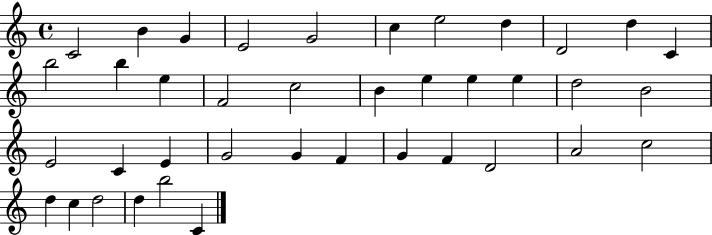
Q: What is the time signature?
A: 4/4